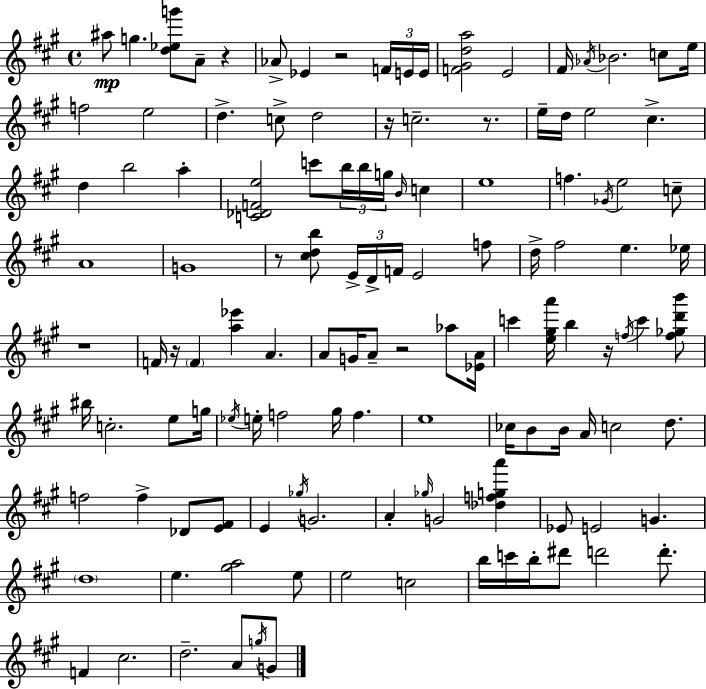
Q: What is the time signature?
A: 4/4